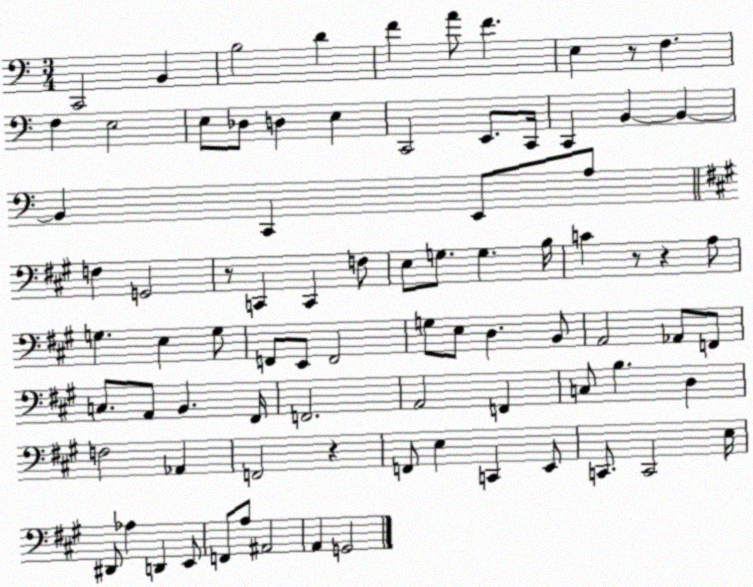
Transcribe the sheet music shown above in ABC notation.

X:1
T:
M:3/4
L:1/8
K:C clef=bass
C,,4 B,,2 | B,4 D2 | F2 A F3 | E,2 z F,3 |
F,2 E,4 | E, _D, =D,2 E,2 | C,,4 E,,3/2 C,,/2 | C,,2 B,,2- B,,2- |
B,,2 C,,2 E,, A, ||
K:A clef=bass
=F,2 =G,,4 | z =C,,2 =C,,2 =F, | E, =G,3/2 =G,3 B,/2 | =C2 z z2 A, |
=G,3 E,2 =G, | =F,, E,, =F,,4 | =G, E, D,3 B,, | A,,4 _A,, =F,, |
=C,3/2 A,, B,,3 F,,/2 | =F,,6 | A,,4 =F,,2 | =C, B,3 D,2 |
=F,4 _A,,2 | =F,,4 z2 | =F,, E,2 =C,,2 E,, | =C,,3/2 =C,,4 E,/2 |
^D,, _A,2 =D,,2 E,, | =F,, A, ^A,,4 | A,,2 =G,,4 |]